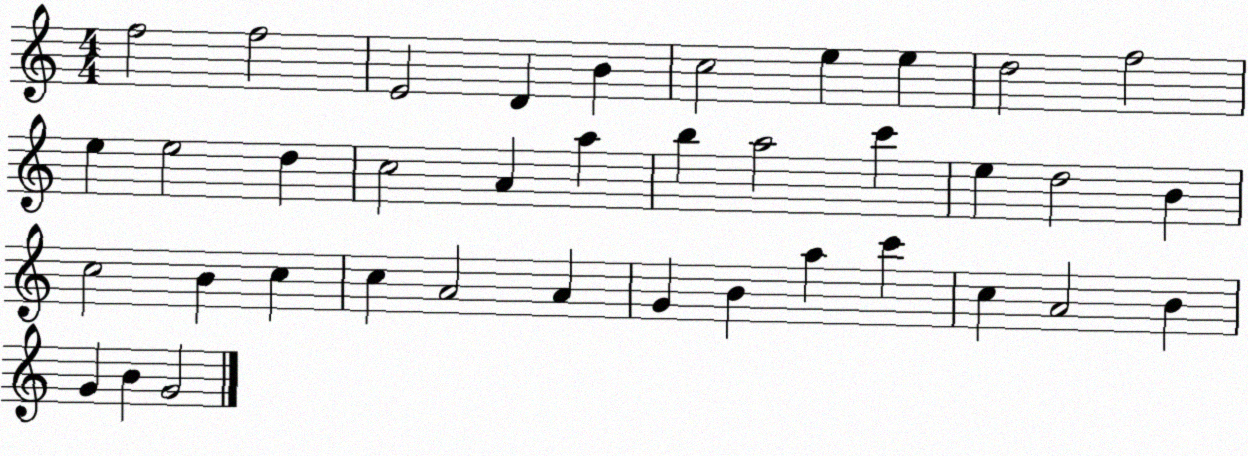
X:1
T:
M:4/4
L:1/8
K:C
f4 f4 | E4 D2 B2 | c4 e2 e2 | d4 f4 |
e2 e4 d2 | c4 A2 a2 | b2 a4 c'2 | e2 d4 B2 |
c4 B2 c2 | c2 A4 A2 | G2 B2 a2 c'2 | c2 A4 B2 |
G2 B2 G4 |]